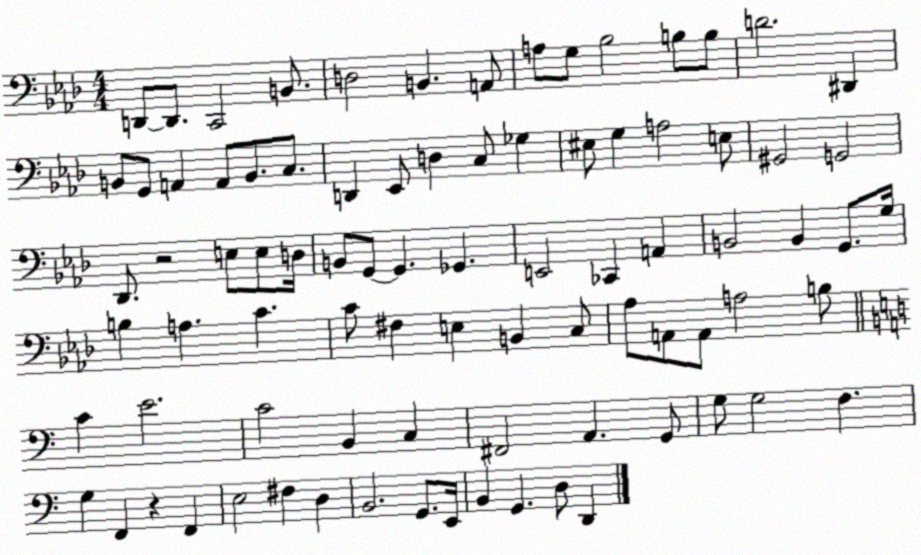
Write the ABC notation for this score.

X:1
T:
M:4/4
L:1/8
K:Ab clef=bass
=D,,- =D,,3/2 C,,4 =B,,3/2 | =D,4 =B,,3 =A,, | =A, G, B,4 =B, =B, | =D6 ^D,,2 |
=B,, G,, =A,,2 =A,, =B,,3/2 C,3/2 | =D,,2 E,, =D,2 C, _G,2 | ^E, G,2 =A,4 =E, | ^G,,4 =G,,4 |
D,,3/2 z4 =E, =E, =D,/2 | =B,, G,,- G,,3 _G,,3 | =E,,4 _C,,2 =A,,2 | =B,,4 =B,,2 G,,3/2 G,/2 |
=B,2 =A,3 C3 | C ^F,2 =E,2 =B,,2 C, | A, =A,, =A,, =A,4 =B, ||
K:Am clef=bass
C2 E6 | C4 B,,2 C,2 | ^F,,4 A,,3 G,, | G, G,4 F,3 |
G,2 F,,2 z2 F,,2 | E,4 ^F,2 D,2 | B,,6 G,,3/2 E,,/2 | B,,2 G,,3 D, D,,2 |]